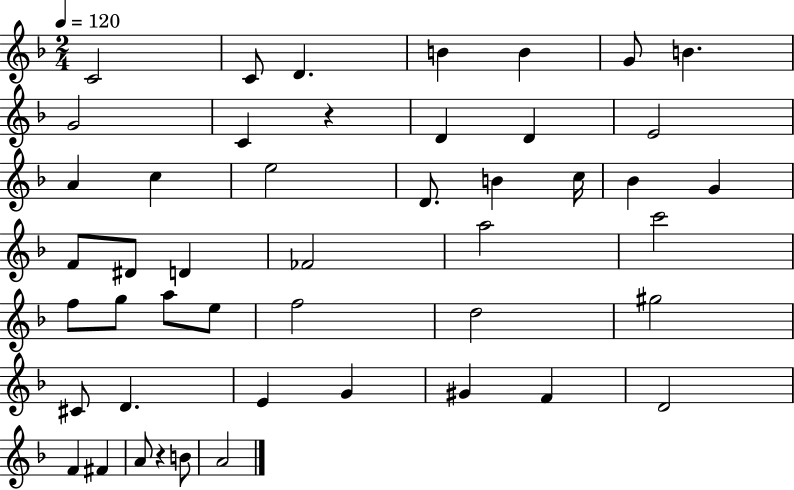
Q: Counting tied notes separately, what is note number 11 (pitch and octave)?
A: D4